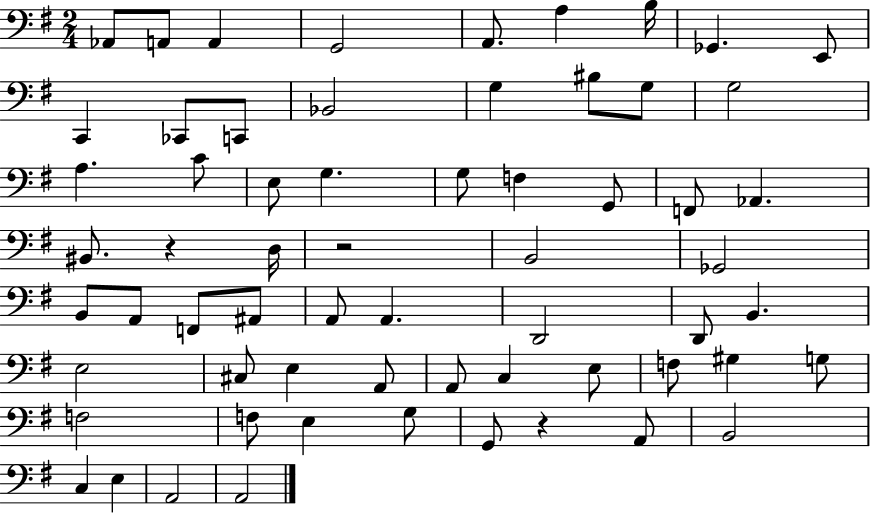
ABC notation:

X:1
T:
M:2/4
L:1/8
K:G clef=bass
_A,, =A,, =A,,2 | G,,4 | A,,3/2 A,2 B,/2 | _G,,3 E,, |
C,,2 _C,, =C,, | _B,,4 | G,2 ^B, G, | G,4 |
A,3 C | E, G,3 | G, =F,2 G,, | =F,, _A,,3 |
^B,,3/2 z2 D,/2 | z4 | B,,4 | _G,,4 |
B,, A,, =F,, ^A,, | A,, A,,3 | D,,4 | D,, B,,3 |
E,4 | ^C, E,2 A,, | A,, C,2 E, | =F, ^G,2 =G, |
=F,4 | =F, E,2 G, | G,, z2 A,, | B,,4 |
C,2 E,2 | A,,4 | A,,4 |]